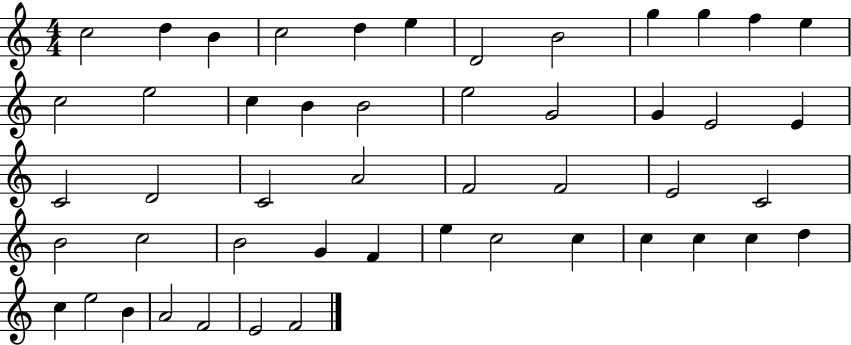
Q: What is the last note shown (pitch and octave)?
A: F4